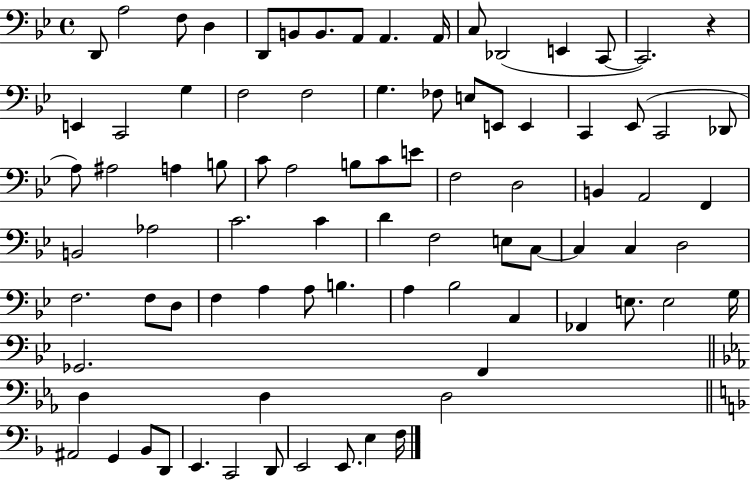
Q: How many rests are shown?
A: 1